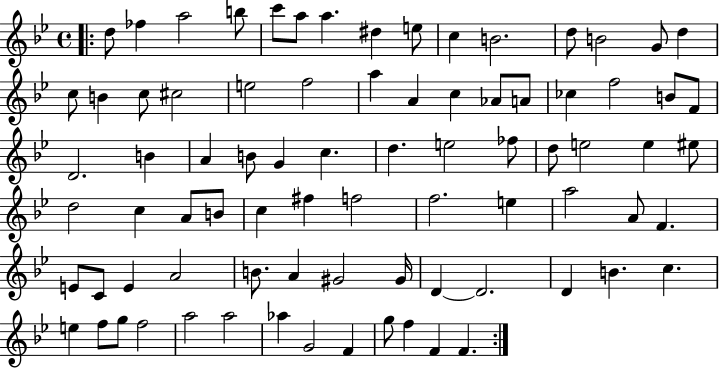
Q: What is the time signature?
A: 4/4